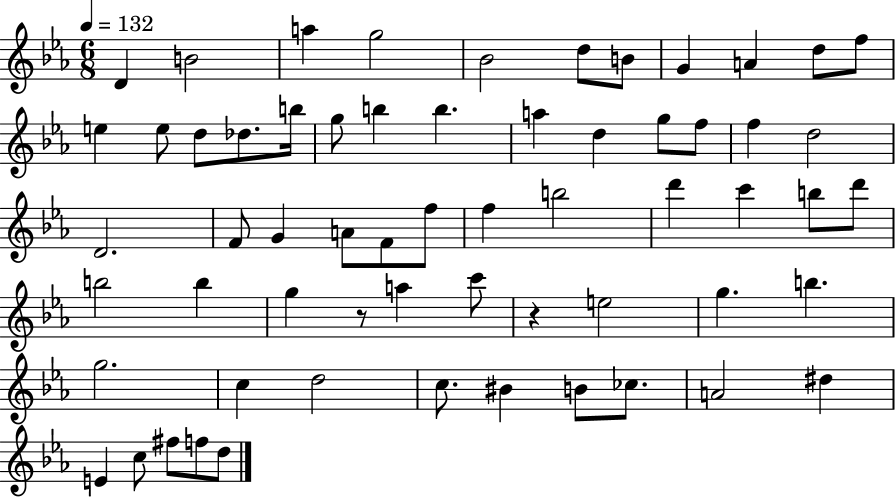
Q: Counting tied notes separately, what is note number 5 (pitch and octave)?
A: Bb4